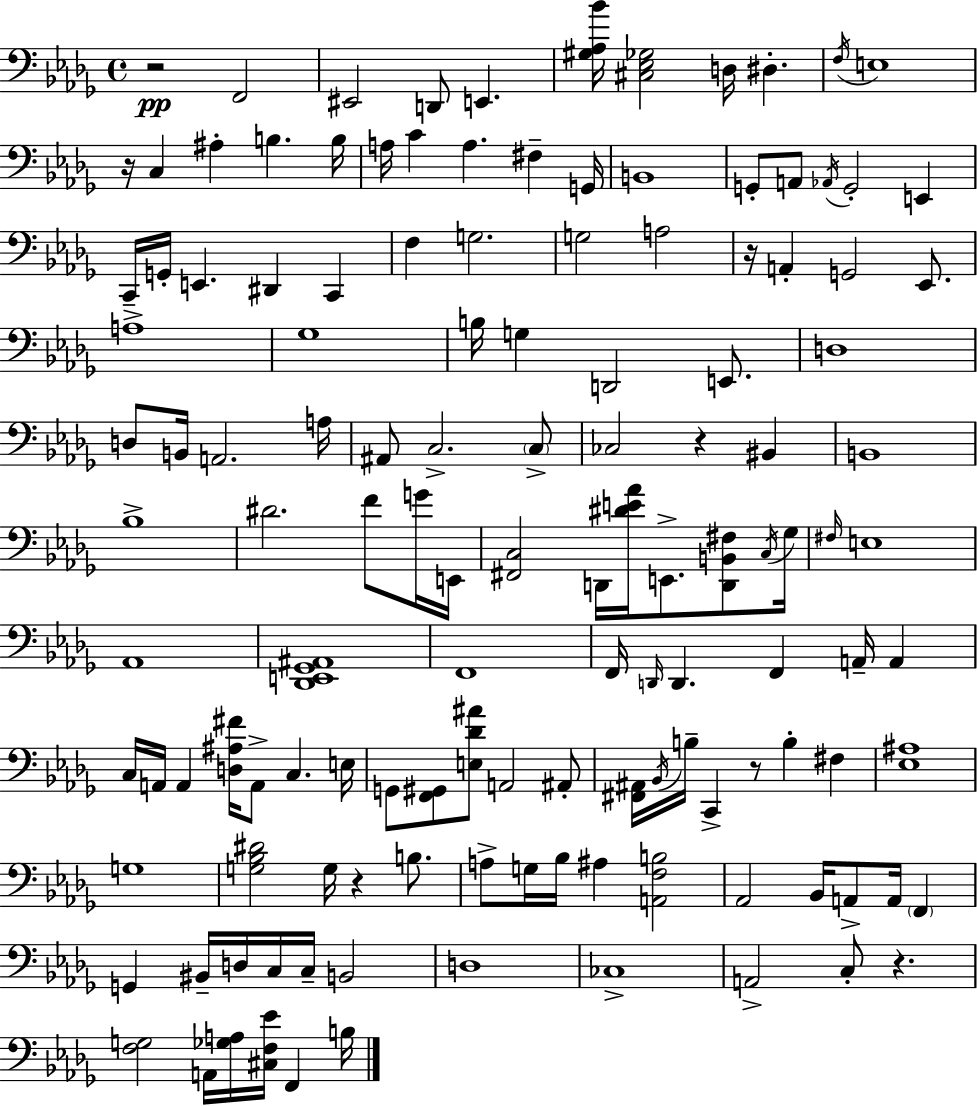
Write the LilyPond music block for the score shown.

{
  \clef bass
  \time 4/4
  \defaultTimeSignature
  \key bes \minor
  r2\pp f,2 | eis,2 d,8 e,4. | <gis aes bes'>16 <cis ees ges>2 d16 dis4.-. | \acciaccatura { f16 } e1 | \break r16 c4 ais4-. b4. b16 | a16 c'4 a4. fis4-- g,16 | b,1 | g,8-. a,8 \acciaccatura { aes,16 } g,2-. e,4 | \break c,16-- g,16-. e,4. dis,4 c,4 | f4 g2. | g2 a2 | r16 a,4-. g,2 ees,8. | \break a1-> | ges1 | b16 g4 d,2 e,8. | d1 | \break d8 b,16 a,2. a16 | ais,8 c2.-> \parenthesize c8-> | ces2 r4 bis,4 | b,1 | \break bes1-> | dis'2. f'8 g'16 e,16 | <fis, c>2 d,16 <dis' e' aes'>16 e,8.-> <d, b, fis>8 \acciaccatura { c16 } ges16 | \grace { fis16 } e1 | \break aes,1 | <des, e, ges, ais,>1 | f,1 | f,16 \grace { d,16 } d,4. f,4 a,16-- a,4 | \break c16 a,16 a,4 <d ais fis'>16 a,8-> c4. e16 | g,8 <f, gis,>8 <e des' ais'>8 a,2 ais,8-. | <fis, ais,>16 \acciaccatura { bes,16 } b16-- c,4-> r8 b4-. fis4 | <ees ais>1 | \break g1 | <g bes dis'>2 g16 r4 b8. | a8-> g16 bes16 ais4 <a, f b>2 | aes,2 bes,16 a,8-> a,16 \parenthesize f,4 | \break g,4 bis,16-- d16 c16 c16-- b,2 | d1 | ces1-> | a,2-> c8-. r4. | \break <f g>2 a,16 <ges a>16 <cis f ees'>16 f,4 b16 | \bar "|."
}